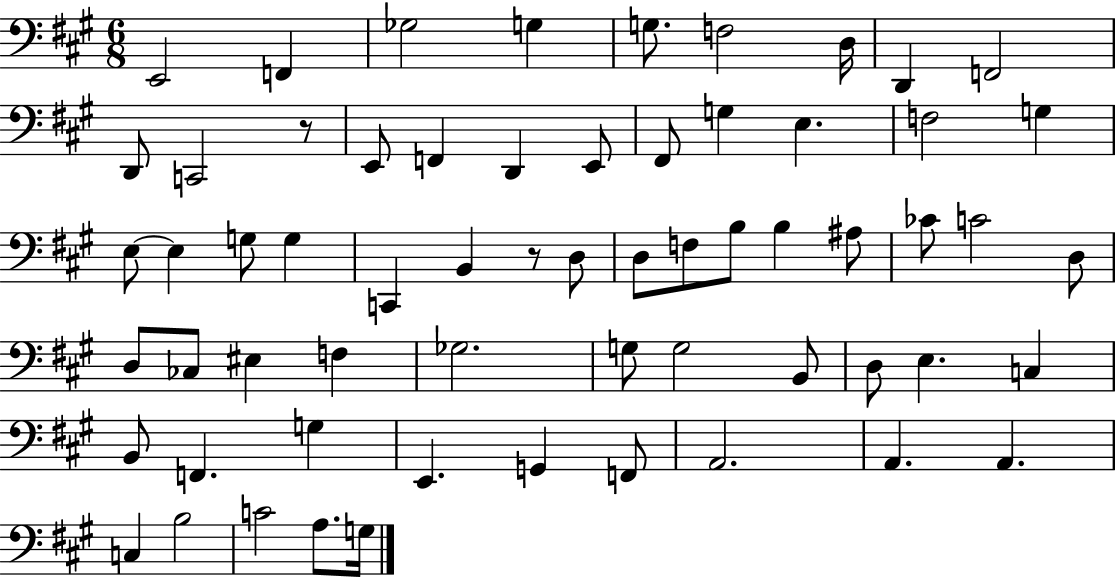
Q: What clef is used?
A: bass